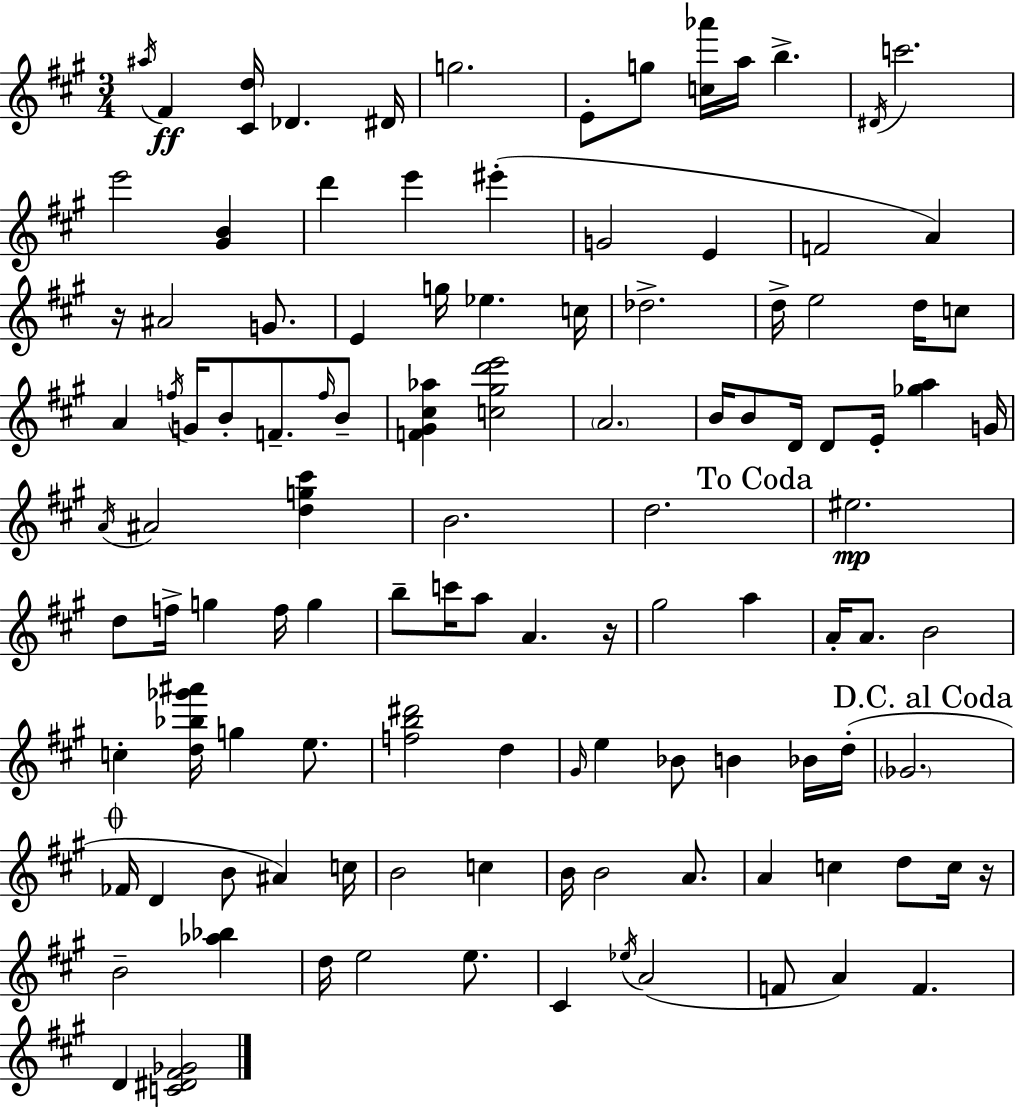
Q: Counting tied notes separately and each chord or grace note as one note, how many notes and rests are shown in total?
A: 113